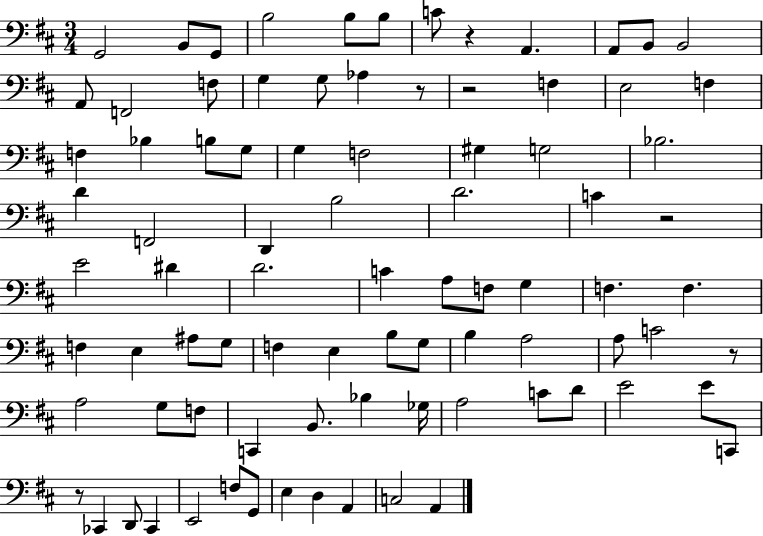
{
  \clef bass
  \numericTimeSignature
  \time 3/4
  \key d \major
  g,2 b,8 g,8 | b2 b8 b8 | c'8 r4 a,4. | a,8 b,8 b,2 | \break a,8 f,2 f8 | g4 g8 aes4 r8 | r2 f4 | e2 f4 | \break f4 bes4 b8 g8 | g4 f2 | gis4 g2 | bes2. | \break d'4 f,2 | d,4 b2 | d'2. | c'4 r2 | \break e'2 dis'4 | d'2. | c'4 a8 f8 g4 | f4. f4. | \break f4 e4 ais8 g8 | f4 e4 b8 g8 | b4 a2 | a8 c'2 r8 | \break a2 g8 f8 | c,4 b,8. bes4 ges16 | a2 c'8 d'8 | e'2 e'8 c,8 | \break r8 ces,4 d,8 ces,4 | e,2 f8 g,8 | e4 d4 a,4 | c2 a,4 | \break \bar "|."
}